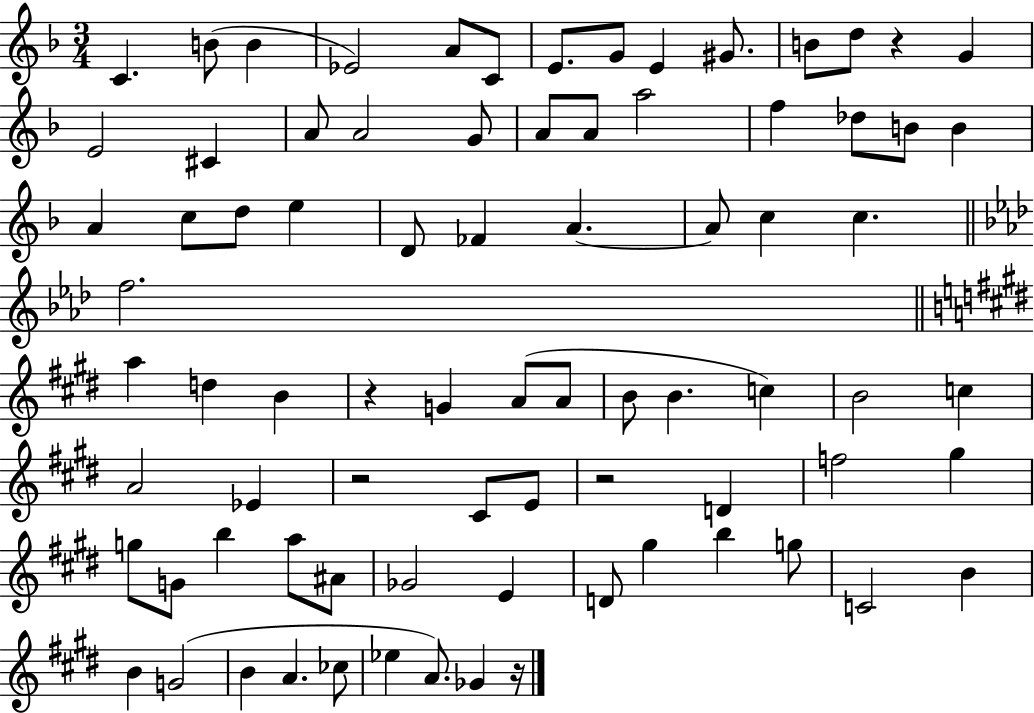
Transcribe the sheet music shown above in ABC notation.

X:1
T:
M:3/4
L:1/8
K:F
C3 (=B =B2 | _E4) A C | E3/2 G E2 ^G3/2 | =B d z2 G2 |
E4 ^C2 | A A4 G | A A a4 | f2 _d =B =B2 |
A2 c d e2 | D _F2 A3- | A c2 c3 ||
K:Fm
f6 ||
K:E
a2 =d2 B2 | z2 =G2 (A A | B B3 =c2) | B4 =c2 |
A4 _E2 | z4 C E | z4 =D2 | =f4 g2 |
=g =G b2 a ^A | _G4 E2 | =D g2 b2 =g | =C4 B2 |
B2 (=G4 | B2 A3 _c | _e2 A3/2) _G2 z/2 |]